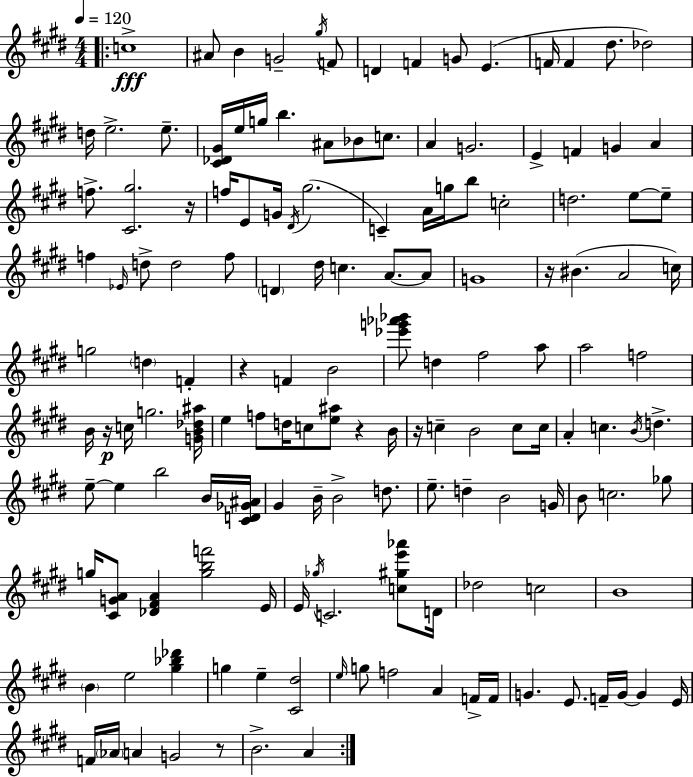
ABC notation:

X:1
T:
M:4/4
L:1/8
Q:1/4=120
K:E
|: !fff!!accent!=c8 | ^A B2 !tenuto!=G4 {/^g/2} =F | =D2 =F2 =G (E3 | =F/2 =F2 d3/2 _d4) |
=d/2 !accent!e6 !tenuto!e3/2 | [C_DG]/2 e/2 =g/2 b3 ^A _B =c3/2 | A2 =G6 | !accent!E2 =F2 =G2 A2 |
!accent!=f3/2 [Cg]6 z/2 | =f/2 E =G/2 {/D/2} (^g6 | !tenuto!=C2) A/2 =g/2 b .=c4 | =d6 e- !tenuto!e |
=f2 {_E/2} !accent!=d =d4 =f | =D2 ^d/2 =c3 A3/2- A | =G8 | z/2 (^B3 A4 =c/2) |
=g4 =d2 .=F2 | z2 =F2 B4 | [_e'=g'_a'_b'] =d2 f4 =a | a4 =f4 |
B/2 !p!z/2 =c/2 =g6 [=GB_d^a]/2 | e2 =f =d/2 =c [e^a] z2 B/2 | z/2 !tenuto!=c2 B4 =c =c/2 | .A2 =c3 {/B/2} !accent!=d3 |
!tenuto!e- e2 b4 B/2 [C=D_G^A]/2 | G2 !tenuto!B/2 !accent!B4 =d3/2 | !tenuto!e3/2 !tenuto!=d2 B4 =G/2 | B =c6 _g |
=g/2 [C=GA] [_DFA]2 [=gb=f']4 E/2 | E/2 {/_g/2} =C6 [=c^ge'_a'] =D/2 | _d4 =c4 | B8 |
B2 e4 [g_b_d']2 | =g2 !tenuto!e2 [Cd]4 | {e/2} =g =f4 A2 !accent!=F/2 =F/2 | =G3 E3/2 !tenuto!=F/2 =G/2- =G2 E/2 |
=F/2 _A/2 =A2 =G4 z | !accent!B6 A2 :|